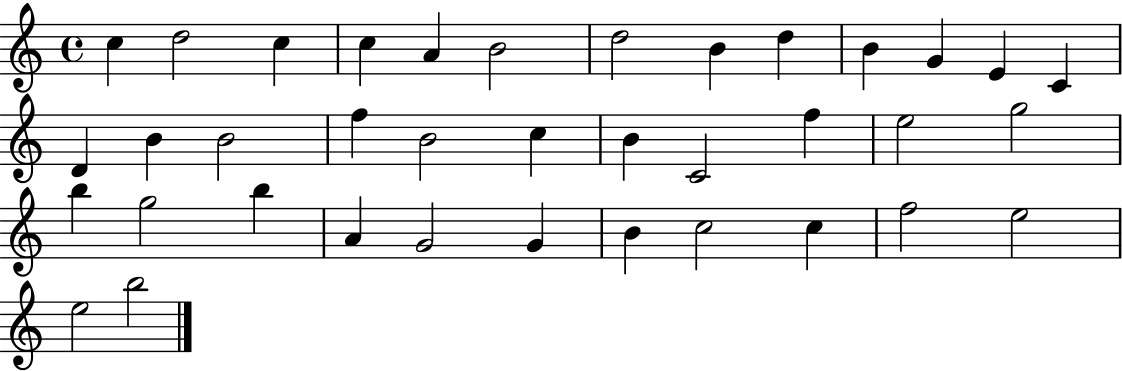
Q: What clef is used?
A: treble